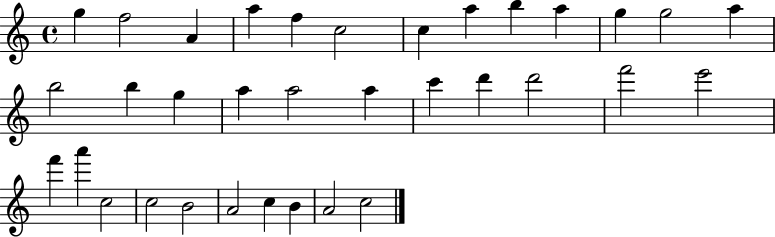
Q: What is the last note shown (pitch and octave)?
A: C5